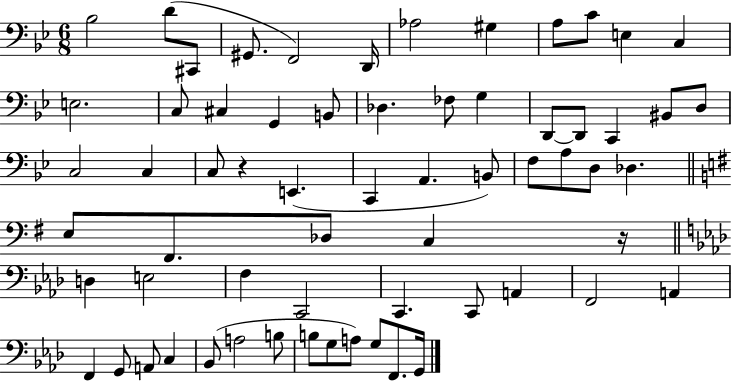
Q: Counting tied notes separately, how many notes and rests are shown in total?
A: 64